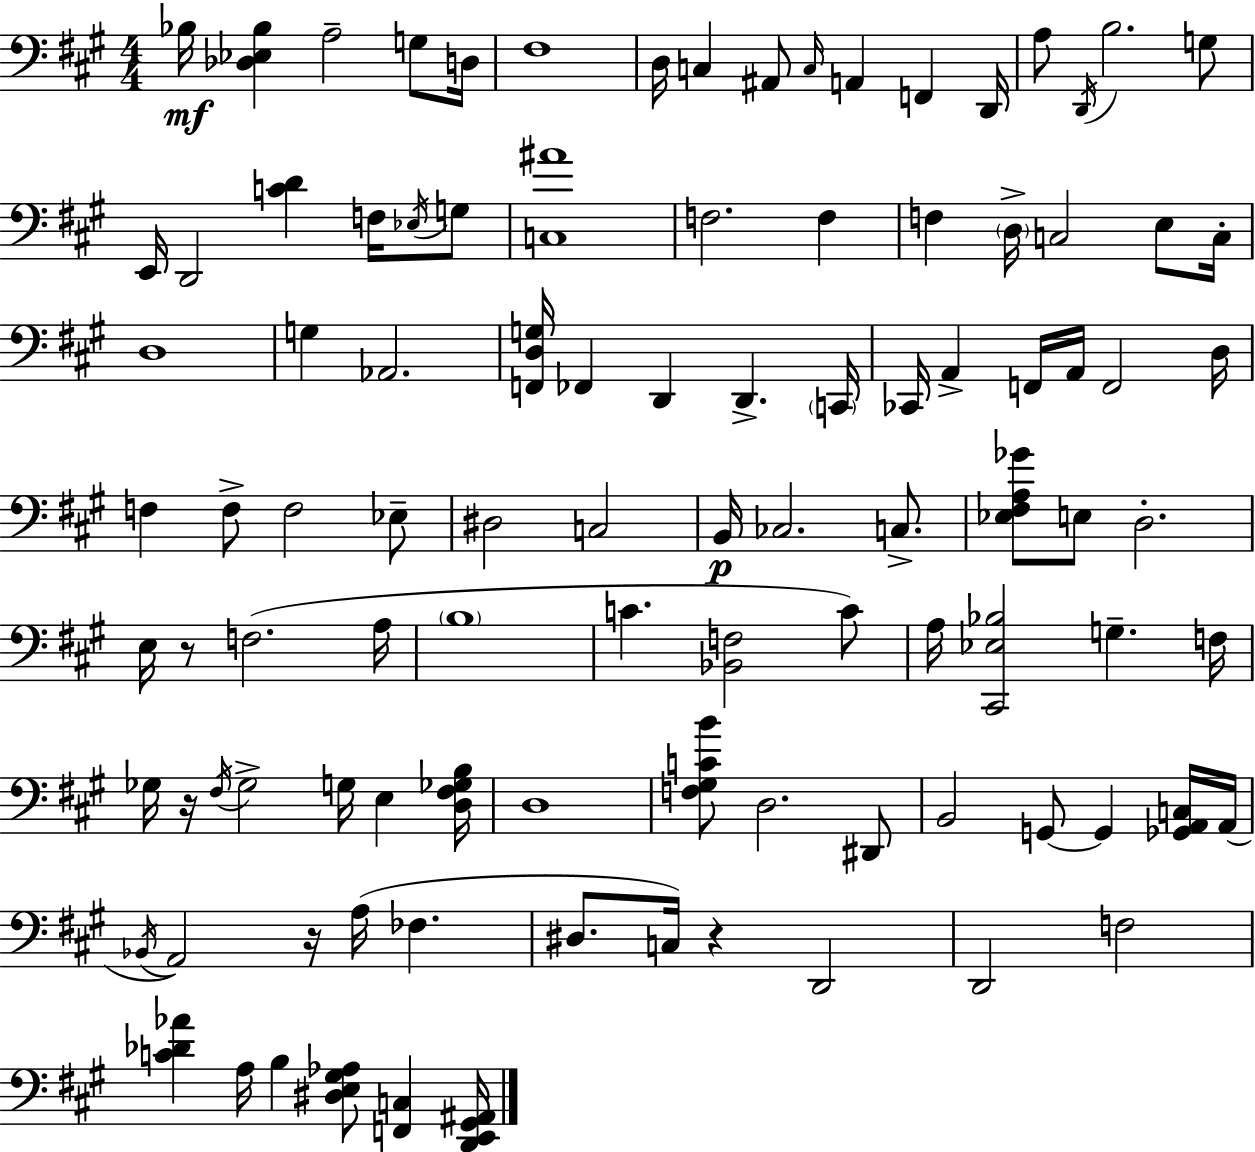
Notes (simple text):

Bb3/s [Db3,Eb3,Bb3]/q A3/h G3/e D3/s F#3/w D3/s C3/q A#2/e {C3/s} A2/q F2/q D2/s A3/e {D2/s} B3/h. G3/e E2/s D2/h [C4,D4]/q F3/s {Eb3/s} G3/e [C3,A#4]/w F3/h. F3/q F3/q D3/s C3/h E3/e C3/s D3/w G3/q Ab2/h. [F2,D3,G3]/s Fb2/q D2/q D2/q. C2/s Cb2/s A2/q F2/s A2/s F2/h D3/s F3/q F3/e F3/h Eb3/e D#3/h C3/h B2/s Cb3/h. C3/e. [Eb3,F#3,A3,Gb4]/e E3/e D3/h. E3/s R/e F3/h. A3/s B3/w C4/q. [Bb2,F3]/h C4/e A3/s [C#2,Eb3,Bb3]/h G3/q. F3/s Gb3/s R/s {F#3/s} Gb3/h G3/s E3/q [D3,F#3,Gb3,B3]/s D3/w [F3,G#3,C4,B4]/e D3/h. D#2/e B2/h G2/e G2/q [Gb2,A2,C3]/s A2/s {Bb2/s} A2/h R/s A3/s Fb3/q. D#3/e. C3/s R/q D2/h D2/h F3/h [C4,Db4,Ab4]/q A3/s B3/q [D#3,E3,G#3,Ab3]/e [F2,C3]/q [D2,E2,G#2,A#2]/s